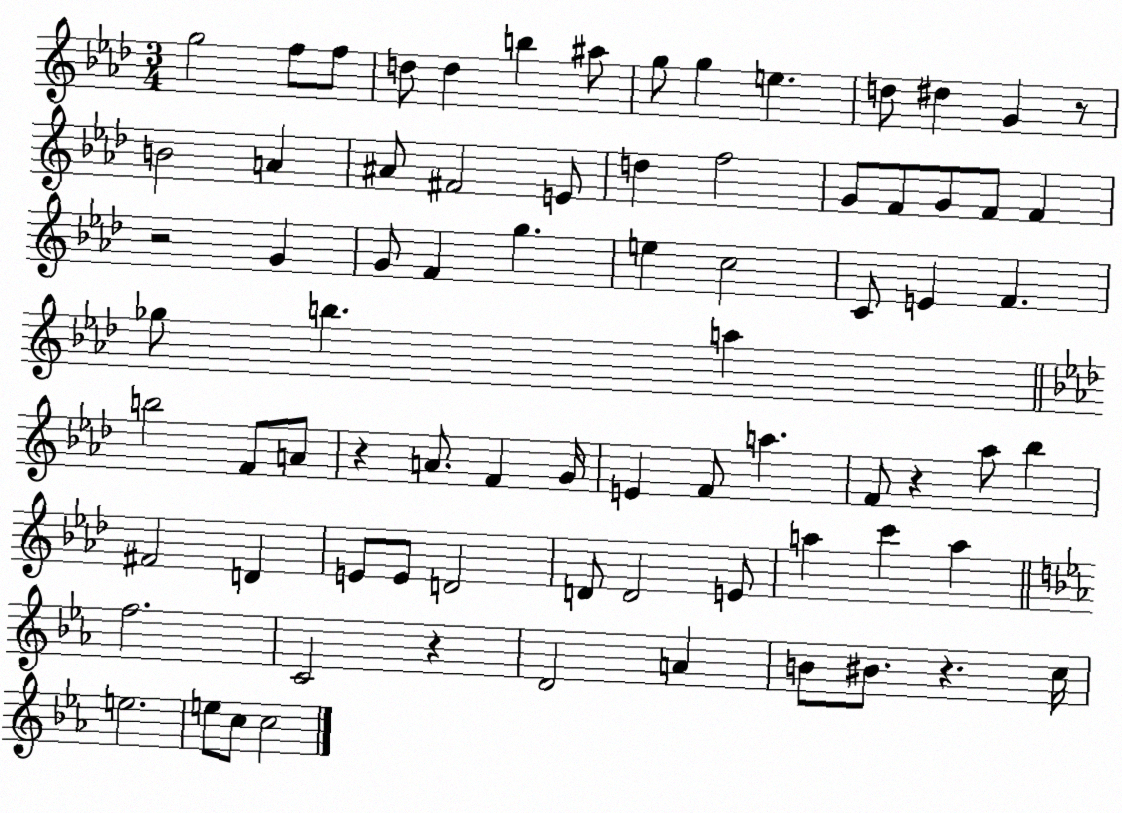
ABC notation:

X:1
T:
M:3/4
L:1/8
K:Ab
g4 f f | =d =d2 =b2 ^a | g g2 =e3 | =d ^d2 G2 z |
=B4 =A2 | ^A ^F4 =E | =d2 f4 | G F G F F2 |
z4 G2 | G F2 g3 | =e2 c4 | C =E2 F3 |
_g =b3 =a2 ||
K:Fm
=b4 F =A | z2 =A3/2 F2 G/2 | =E2 F =a3 | F z2 a b2 |
^F4 =D2 | =E =E =D4 | =D =D4 =E | =a2 c'2 =a2 ||
K:Cm
f6 | C4 z2 | D4 =A2 | =B ^B3/2 z3 c/2 |
=e6 | =e c c4 |]